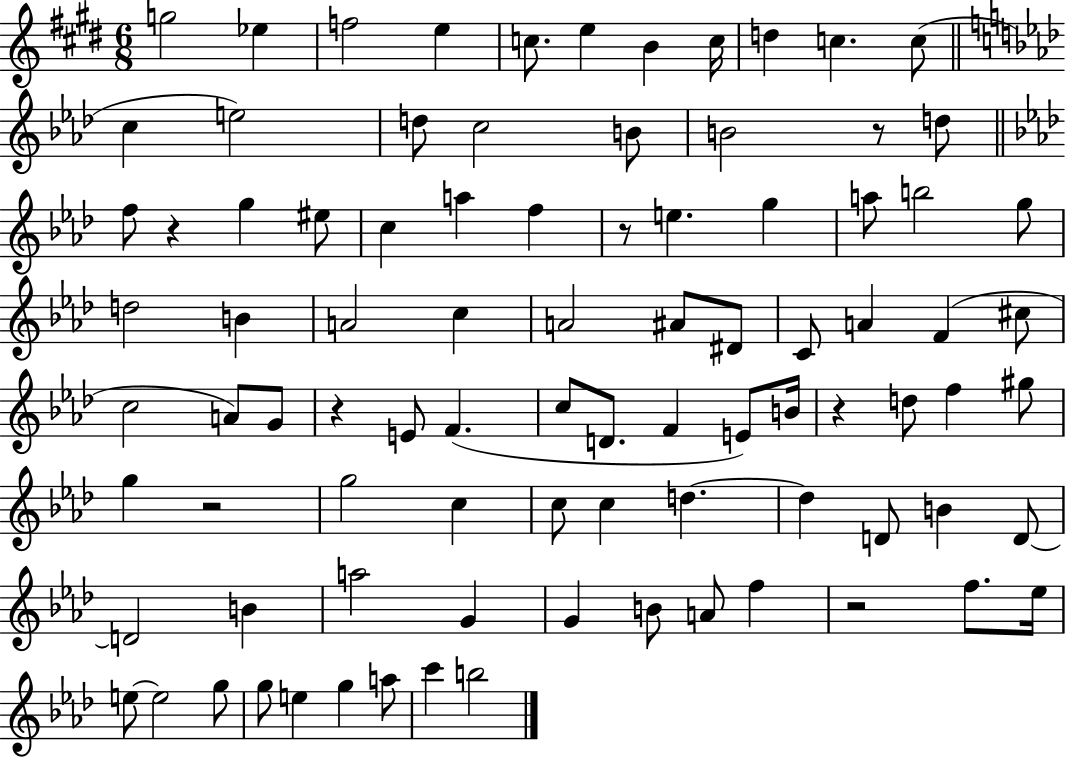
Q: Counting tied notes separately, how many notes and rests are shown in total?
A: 89